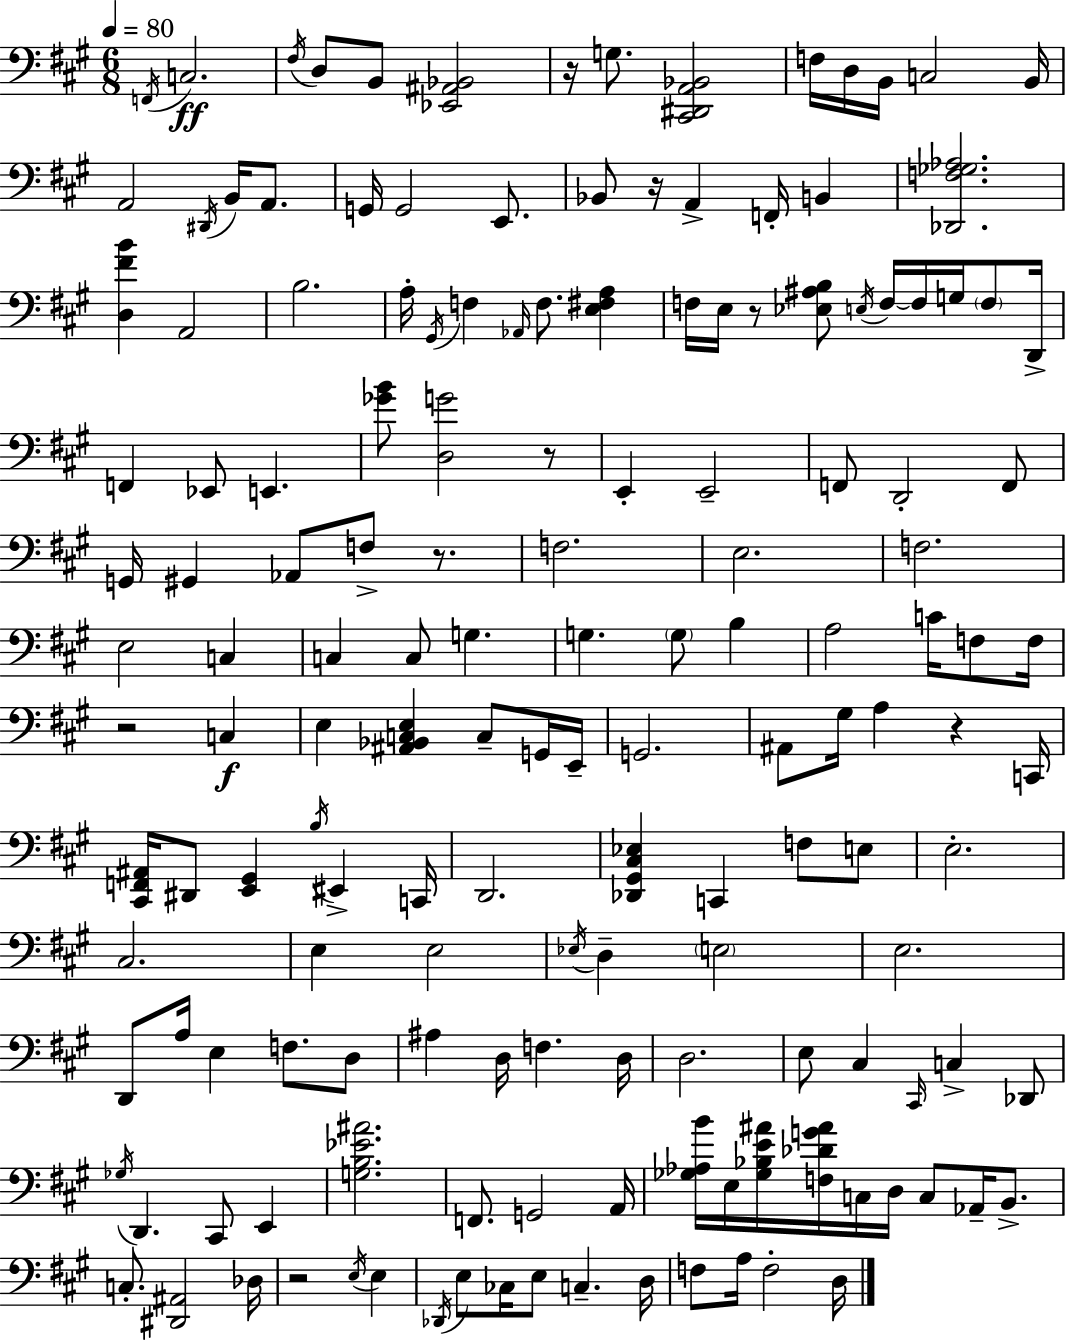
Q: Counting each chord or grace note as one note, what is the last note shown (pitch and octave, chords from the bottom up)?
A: D3